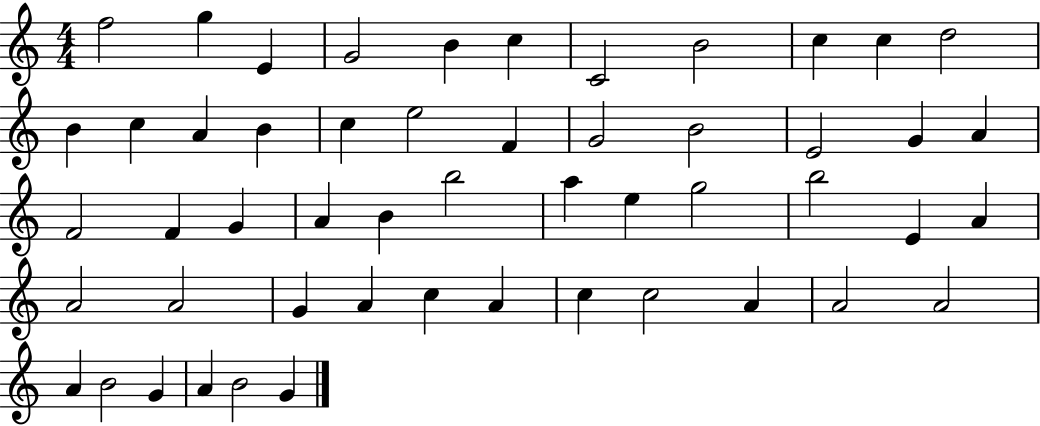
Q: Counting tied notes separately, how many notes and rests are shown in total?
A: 52